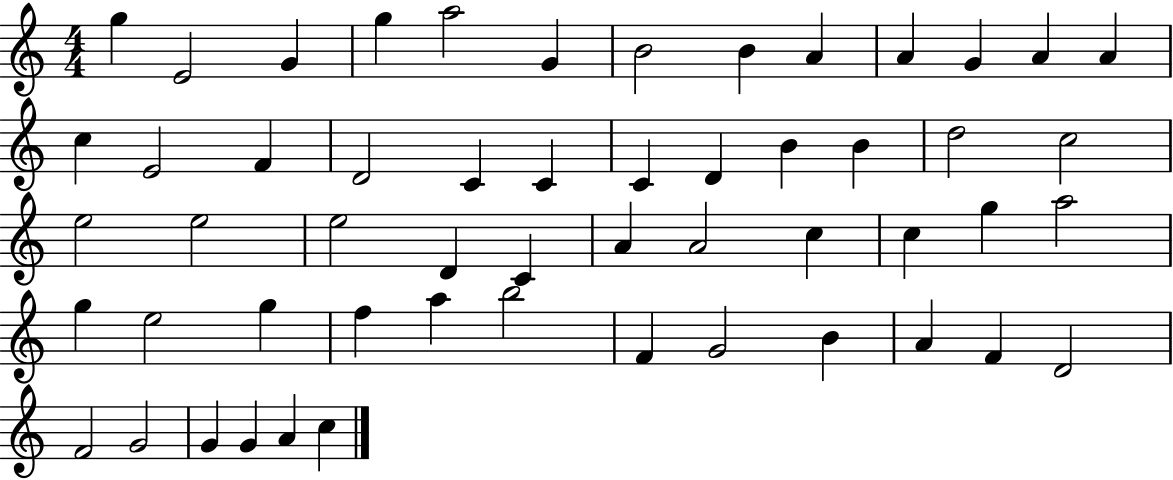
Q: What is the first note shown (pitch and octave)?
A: G5